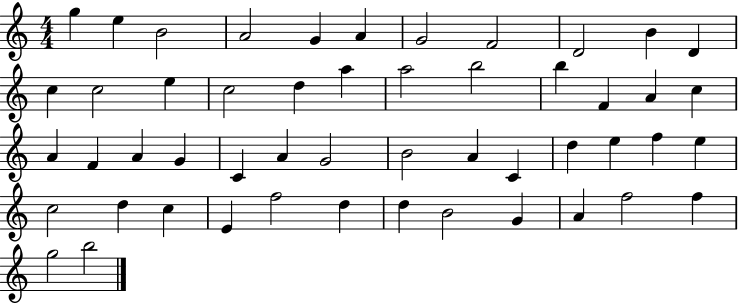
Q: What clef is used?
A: treble